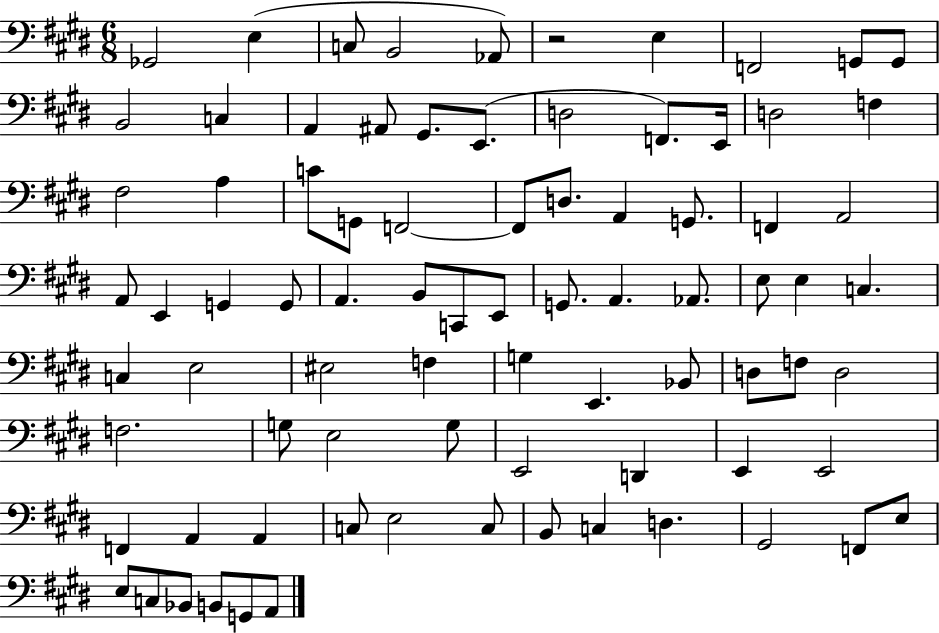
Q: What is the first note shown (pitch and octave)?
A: Gb2